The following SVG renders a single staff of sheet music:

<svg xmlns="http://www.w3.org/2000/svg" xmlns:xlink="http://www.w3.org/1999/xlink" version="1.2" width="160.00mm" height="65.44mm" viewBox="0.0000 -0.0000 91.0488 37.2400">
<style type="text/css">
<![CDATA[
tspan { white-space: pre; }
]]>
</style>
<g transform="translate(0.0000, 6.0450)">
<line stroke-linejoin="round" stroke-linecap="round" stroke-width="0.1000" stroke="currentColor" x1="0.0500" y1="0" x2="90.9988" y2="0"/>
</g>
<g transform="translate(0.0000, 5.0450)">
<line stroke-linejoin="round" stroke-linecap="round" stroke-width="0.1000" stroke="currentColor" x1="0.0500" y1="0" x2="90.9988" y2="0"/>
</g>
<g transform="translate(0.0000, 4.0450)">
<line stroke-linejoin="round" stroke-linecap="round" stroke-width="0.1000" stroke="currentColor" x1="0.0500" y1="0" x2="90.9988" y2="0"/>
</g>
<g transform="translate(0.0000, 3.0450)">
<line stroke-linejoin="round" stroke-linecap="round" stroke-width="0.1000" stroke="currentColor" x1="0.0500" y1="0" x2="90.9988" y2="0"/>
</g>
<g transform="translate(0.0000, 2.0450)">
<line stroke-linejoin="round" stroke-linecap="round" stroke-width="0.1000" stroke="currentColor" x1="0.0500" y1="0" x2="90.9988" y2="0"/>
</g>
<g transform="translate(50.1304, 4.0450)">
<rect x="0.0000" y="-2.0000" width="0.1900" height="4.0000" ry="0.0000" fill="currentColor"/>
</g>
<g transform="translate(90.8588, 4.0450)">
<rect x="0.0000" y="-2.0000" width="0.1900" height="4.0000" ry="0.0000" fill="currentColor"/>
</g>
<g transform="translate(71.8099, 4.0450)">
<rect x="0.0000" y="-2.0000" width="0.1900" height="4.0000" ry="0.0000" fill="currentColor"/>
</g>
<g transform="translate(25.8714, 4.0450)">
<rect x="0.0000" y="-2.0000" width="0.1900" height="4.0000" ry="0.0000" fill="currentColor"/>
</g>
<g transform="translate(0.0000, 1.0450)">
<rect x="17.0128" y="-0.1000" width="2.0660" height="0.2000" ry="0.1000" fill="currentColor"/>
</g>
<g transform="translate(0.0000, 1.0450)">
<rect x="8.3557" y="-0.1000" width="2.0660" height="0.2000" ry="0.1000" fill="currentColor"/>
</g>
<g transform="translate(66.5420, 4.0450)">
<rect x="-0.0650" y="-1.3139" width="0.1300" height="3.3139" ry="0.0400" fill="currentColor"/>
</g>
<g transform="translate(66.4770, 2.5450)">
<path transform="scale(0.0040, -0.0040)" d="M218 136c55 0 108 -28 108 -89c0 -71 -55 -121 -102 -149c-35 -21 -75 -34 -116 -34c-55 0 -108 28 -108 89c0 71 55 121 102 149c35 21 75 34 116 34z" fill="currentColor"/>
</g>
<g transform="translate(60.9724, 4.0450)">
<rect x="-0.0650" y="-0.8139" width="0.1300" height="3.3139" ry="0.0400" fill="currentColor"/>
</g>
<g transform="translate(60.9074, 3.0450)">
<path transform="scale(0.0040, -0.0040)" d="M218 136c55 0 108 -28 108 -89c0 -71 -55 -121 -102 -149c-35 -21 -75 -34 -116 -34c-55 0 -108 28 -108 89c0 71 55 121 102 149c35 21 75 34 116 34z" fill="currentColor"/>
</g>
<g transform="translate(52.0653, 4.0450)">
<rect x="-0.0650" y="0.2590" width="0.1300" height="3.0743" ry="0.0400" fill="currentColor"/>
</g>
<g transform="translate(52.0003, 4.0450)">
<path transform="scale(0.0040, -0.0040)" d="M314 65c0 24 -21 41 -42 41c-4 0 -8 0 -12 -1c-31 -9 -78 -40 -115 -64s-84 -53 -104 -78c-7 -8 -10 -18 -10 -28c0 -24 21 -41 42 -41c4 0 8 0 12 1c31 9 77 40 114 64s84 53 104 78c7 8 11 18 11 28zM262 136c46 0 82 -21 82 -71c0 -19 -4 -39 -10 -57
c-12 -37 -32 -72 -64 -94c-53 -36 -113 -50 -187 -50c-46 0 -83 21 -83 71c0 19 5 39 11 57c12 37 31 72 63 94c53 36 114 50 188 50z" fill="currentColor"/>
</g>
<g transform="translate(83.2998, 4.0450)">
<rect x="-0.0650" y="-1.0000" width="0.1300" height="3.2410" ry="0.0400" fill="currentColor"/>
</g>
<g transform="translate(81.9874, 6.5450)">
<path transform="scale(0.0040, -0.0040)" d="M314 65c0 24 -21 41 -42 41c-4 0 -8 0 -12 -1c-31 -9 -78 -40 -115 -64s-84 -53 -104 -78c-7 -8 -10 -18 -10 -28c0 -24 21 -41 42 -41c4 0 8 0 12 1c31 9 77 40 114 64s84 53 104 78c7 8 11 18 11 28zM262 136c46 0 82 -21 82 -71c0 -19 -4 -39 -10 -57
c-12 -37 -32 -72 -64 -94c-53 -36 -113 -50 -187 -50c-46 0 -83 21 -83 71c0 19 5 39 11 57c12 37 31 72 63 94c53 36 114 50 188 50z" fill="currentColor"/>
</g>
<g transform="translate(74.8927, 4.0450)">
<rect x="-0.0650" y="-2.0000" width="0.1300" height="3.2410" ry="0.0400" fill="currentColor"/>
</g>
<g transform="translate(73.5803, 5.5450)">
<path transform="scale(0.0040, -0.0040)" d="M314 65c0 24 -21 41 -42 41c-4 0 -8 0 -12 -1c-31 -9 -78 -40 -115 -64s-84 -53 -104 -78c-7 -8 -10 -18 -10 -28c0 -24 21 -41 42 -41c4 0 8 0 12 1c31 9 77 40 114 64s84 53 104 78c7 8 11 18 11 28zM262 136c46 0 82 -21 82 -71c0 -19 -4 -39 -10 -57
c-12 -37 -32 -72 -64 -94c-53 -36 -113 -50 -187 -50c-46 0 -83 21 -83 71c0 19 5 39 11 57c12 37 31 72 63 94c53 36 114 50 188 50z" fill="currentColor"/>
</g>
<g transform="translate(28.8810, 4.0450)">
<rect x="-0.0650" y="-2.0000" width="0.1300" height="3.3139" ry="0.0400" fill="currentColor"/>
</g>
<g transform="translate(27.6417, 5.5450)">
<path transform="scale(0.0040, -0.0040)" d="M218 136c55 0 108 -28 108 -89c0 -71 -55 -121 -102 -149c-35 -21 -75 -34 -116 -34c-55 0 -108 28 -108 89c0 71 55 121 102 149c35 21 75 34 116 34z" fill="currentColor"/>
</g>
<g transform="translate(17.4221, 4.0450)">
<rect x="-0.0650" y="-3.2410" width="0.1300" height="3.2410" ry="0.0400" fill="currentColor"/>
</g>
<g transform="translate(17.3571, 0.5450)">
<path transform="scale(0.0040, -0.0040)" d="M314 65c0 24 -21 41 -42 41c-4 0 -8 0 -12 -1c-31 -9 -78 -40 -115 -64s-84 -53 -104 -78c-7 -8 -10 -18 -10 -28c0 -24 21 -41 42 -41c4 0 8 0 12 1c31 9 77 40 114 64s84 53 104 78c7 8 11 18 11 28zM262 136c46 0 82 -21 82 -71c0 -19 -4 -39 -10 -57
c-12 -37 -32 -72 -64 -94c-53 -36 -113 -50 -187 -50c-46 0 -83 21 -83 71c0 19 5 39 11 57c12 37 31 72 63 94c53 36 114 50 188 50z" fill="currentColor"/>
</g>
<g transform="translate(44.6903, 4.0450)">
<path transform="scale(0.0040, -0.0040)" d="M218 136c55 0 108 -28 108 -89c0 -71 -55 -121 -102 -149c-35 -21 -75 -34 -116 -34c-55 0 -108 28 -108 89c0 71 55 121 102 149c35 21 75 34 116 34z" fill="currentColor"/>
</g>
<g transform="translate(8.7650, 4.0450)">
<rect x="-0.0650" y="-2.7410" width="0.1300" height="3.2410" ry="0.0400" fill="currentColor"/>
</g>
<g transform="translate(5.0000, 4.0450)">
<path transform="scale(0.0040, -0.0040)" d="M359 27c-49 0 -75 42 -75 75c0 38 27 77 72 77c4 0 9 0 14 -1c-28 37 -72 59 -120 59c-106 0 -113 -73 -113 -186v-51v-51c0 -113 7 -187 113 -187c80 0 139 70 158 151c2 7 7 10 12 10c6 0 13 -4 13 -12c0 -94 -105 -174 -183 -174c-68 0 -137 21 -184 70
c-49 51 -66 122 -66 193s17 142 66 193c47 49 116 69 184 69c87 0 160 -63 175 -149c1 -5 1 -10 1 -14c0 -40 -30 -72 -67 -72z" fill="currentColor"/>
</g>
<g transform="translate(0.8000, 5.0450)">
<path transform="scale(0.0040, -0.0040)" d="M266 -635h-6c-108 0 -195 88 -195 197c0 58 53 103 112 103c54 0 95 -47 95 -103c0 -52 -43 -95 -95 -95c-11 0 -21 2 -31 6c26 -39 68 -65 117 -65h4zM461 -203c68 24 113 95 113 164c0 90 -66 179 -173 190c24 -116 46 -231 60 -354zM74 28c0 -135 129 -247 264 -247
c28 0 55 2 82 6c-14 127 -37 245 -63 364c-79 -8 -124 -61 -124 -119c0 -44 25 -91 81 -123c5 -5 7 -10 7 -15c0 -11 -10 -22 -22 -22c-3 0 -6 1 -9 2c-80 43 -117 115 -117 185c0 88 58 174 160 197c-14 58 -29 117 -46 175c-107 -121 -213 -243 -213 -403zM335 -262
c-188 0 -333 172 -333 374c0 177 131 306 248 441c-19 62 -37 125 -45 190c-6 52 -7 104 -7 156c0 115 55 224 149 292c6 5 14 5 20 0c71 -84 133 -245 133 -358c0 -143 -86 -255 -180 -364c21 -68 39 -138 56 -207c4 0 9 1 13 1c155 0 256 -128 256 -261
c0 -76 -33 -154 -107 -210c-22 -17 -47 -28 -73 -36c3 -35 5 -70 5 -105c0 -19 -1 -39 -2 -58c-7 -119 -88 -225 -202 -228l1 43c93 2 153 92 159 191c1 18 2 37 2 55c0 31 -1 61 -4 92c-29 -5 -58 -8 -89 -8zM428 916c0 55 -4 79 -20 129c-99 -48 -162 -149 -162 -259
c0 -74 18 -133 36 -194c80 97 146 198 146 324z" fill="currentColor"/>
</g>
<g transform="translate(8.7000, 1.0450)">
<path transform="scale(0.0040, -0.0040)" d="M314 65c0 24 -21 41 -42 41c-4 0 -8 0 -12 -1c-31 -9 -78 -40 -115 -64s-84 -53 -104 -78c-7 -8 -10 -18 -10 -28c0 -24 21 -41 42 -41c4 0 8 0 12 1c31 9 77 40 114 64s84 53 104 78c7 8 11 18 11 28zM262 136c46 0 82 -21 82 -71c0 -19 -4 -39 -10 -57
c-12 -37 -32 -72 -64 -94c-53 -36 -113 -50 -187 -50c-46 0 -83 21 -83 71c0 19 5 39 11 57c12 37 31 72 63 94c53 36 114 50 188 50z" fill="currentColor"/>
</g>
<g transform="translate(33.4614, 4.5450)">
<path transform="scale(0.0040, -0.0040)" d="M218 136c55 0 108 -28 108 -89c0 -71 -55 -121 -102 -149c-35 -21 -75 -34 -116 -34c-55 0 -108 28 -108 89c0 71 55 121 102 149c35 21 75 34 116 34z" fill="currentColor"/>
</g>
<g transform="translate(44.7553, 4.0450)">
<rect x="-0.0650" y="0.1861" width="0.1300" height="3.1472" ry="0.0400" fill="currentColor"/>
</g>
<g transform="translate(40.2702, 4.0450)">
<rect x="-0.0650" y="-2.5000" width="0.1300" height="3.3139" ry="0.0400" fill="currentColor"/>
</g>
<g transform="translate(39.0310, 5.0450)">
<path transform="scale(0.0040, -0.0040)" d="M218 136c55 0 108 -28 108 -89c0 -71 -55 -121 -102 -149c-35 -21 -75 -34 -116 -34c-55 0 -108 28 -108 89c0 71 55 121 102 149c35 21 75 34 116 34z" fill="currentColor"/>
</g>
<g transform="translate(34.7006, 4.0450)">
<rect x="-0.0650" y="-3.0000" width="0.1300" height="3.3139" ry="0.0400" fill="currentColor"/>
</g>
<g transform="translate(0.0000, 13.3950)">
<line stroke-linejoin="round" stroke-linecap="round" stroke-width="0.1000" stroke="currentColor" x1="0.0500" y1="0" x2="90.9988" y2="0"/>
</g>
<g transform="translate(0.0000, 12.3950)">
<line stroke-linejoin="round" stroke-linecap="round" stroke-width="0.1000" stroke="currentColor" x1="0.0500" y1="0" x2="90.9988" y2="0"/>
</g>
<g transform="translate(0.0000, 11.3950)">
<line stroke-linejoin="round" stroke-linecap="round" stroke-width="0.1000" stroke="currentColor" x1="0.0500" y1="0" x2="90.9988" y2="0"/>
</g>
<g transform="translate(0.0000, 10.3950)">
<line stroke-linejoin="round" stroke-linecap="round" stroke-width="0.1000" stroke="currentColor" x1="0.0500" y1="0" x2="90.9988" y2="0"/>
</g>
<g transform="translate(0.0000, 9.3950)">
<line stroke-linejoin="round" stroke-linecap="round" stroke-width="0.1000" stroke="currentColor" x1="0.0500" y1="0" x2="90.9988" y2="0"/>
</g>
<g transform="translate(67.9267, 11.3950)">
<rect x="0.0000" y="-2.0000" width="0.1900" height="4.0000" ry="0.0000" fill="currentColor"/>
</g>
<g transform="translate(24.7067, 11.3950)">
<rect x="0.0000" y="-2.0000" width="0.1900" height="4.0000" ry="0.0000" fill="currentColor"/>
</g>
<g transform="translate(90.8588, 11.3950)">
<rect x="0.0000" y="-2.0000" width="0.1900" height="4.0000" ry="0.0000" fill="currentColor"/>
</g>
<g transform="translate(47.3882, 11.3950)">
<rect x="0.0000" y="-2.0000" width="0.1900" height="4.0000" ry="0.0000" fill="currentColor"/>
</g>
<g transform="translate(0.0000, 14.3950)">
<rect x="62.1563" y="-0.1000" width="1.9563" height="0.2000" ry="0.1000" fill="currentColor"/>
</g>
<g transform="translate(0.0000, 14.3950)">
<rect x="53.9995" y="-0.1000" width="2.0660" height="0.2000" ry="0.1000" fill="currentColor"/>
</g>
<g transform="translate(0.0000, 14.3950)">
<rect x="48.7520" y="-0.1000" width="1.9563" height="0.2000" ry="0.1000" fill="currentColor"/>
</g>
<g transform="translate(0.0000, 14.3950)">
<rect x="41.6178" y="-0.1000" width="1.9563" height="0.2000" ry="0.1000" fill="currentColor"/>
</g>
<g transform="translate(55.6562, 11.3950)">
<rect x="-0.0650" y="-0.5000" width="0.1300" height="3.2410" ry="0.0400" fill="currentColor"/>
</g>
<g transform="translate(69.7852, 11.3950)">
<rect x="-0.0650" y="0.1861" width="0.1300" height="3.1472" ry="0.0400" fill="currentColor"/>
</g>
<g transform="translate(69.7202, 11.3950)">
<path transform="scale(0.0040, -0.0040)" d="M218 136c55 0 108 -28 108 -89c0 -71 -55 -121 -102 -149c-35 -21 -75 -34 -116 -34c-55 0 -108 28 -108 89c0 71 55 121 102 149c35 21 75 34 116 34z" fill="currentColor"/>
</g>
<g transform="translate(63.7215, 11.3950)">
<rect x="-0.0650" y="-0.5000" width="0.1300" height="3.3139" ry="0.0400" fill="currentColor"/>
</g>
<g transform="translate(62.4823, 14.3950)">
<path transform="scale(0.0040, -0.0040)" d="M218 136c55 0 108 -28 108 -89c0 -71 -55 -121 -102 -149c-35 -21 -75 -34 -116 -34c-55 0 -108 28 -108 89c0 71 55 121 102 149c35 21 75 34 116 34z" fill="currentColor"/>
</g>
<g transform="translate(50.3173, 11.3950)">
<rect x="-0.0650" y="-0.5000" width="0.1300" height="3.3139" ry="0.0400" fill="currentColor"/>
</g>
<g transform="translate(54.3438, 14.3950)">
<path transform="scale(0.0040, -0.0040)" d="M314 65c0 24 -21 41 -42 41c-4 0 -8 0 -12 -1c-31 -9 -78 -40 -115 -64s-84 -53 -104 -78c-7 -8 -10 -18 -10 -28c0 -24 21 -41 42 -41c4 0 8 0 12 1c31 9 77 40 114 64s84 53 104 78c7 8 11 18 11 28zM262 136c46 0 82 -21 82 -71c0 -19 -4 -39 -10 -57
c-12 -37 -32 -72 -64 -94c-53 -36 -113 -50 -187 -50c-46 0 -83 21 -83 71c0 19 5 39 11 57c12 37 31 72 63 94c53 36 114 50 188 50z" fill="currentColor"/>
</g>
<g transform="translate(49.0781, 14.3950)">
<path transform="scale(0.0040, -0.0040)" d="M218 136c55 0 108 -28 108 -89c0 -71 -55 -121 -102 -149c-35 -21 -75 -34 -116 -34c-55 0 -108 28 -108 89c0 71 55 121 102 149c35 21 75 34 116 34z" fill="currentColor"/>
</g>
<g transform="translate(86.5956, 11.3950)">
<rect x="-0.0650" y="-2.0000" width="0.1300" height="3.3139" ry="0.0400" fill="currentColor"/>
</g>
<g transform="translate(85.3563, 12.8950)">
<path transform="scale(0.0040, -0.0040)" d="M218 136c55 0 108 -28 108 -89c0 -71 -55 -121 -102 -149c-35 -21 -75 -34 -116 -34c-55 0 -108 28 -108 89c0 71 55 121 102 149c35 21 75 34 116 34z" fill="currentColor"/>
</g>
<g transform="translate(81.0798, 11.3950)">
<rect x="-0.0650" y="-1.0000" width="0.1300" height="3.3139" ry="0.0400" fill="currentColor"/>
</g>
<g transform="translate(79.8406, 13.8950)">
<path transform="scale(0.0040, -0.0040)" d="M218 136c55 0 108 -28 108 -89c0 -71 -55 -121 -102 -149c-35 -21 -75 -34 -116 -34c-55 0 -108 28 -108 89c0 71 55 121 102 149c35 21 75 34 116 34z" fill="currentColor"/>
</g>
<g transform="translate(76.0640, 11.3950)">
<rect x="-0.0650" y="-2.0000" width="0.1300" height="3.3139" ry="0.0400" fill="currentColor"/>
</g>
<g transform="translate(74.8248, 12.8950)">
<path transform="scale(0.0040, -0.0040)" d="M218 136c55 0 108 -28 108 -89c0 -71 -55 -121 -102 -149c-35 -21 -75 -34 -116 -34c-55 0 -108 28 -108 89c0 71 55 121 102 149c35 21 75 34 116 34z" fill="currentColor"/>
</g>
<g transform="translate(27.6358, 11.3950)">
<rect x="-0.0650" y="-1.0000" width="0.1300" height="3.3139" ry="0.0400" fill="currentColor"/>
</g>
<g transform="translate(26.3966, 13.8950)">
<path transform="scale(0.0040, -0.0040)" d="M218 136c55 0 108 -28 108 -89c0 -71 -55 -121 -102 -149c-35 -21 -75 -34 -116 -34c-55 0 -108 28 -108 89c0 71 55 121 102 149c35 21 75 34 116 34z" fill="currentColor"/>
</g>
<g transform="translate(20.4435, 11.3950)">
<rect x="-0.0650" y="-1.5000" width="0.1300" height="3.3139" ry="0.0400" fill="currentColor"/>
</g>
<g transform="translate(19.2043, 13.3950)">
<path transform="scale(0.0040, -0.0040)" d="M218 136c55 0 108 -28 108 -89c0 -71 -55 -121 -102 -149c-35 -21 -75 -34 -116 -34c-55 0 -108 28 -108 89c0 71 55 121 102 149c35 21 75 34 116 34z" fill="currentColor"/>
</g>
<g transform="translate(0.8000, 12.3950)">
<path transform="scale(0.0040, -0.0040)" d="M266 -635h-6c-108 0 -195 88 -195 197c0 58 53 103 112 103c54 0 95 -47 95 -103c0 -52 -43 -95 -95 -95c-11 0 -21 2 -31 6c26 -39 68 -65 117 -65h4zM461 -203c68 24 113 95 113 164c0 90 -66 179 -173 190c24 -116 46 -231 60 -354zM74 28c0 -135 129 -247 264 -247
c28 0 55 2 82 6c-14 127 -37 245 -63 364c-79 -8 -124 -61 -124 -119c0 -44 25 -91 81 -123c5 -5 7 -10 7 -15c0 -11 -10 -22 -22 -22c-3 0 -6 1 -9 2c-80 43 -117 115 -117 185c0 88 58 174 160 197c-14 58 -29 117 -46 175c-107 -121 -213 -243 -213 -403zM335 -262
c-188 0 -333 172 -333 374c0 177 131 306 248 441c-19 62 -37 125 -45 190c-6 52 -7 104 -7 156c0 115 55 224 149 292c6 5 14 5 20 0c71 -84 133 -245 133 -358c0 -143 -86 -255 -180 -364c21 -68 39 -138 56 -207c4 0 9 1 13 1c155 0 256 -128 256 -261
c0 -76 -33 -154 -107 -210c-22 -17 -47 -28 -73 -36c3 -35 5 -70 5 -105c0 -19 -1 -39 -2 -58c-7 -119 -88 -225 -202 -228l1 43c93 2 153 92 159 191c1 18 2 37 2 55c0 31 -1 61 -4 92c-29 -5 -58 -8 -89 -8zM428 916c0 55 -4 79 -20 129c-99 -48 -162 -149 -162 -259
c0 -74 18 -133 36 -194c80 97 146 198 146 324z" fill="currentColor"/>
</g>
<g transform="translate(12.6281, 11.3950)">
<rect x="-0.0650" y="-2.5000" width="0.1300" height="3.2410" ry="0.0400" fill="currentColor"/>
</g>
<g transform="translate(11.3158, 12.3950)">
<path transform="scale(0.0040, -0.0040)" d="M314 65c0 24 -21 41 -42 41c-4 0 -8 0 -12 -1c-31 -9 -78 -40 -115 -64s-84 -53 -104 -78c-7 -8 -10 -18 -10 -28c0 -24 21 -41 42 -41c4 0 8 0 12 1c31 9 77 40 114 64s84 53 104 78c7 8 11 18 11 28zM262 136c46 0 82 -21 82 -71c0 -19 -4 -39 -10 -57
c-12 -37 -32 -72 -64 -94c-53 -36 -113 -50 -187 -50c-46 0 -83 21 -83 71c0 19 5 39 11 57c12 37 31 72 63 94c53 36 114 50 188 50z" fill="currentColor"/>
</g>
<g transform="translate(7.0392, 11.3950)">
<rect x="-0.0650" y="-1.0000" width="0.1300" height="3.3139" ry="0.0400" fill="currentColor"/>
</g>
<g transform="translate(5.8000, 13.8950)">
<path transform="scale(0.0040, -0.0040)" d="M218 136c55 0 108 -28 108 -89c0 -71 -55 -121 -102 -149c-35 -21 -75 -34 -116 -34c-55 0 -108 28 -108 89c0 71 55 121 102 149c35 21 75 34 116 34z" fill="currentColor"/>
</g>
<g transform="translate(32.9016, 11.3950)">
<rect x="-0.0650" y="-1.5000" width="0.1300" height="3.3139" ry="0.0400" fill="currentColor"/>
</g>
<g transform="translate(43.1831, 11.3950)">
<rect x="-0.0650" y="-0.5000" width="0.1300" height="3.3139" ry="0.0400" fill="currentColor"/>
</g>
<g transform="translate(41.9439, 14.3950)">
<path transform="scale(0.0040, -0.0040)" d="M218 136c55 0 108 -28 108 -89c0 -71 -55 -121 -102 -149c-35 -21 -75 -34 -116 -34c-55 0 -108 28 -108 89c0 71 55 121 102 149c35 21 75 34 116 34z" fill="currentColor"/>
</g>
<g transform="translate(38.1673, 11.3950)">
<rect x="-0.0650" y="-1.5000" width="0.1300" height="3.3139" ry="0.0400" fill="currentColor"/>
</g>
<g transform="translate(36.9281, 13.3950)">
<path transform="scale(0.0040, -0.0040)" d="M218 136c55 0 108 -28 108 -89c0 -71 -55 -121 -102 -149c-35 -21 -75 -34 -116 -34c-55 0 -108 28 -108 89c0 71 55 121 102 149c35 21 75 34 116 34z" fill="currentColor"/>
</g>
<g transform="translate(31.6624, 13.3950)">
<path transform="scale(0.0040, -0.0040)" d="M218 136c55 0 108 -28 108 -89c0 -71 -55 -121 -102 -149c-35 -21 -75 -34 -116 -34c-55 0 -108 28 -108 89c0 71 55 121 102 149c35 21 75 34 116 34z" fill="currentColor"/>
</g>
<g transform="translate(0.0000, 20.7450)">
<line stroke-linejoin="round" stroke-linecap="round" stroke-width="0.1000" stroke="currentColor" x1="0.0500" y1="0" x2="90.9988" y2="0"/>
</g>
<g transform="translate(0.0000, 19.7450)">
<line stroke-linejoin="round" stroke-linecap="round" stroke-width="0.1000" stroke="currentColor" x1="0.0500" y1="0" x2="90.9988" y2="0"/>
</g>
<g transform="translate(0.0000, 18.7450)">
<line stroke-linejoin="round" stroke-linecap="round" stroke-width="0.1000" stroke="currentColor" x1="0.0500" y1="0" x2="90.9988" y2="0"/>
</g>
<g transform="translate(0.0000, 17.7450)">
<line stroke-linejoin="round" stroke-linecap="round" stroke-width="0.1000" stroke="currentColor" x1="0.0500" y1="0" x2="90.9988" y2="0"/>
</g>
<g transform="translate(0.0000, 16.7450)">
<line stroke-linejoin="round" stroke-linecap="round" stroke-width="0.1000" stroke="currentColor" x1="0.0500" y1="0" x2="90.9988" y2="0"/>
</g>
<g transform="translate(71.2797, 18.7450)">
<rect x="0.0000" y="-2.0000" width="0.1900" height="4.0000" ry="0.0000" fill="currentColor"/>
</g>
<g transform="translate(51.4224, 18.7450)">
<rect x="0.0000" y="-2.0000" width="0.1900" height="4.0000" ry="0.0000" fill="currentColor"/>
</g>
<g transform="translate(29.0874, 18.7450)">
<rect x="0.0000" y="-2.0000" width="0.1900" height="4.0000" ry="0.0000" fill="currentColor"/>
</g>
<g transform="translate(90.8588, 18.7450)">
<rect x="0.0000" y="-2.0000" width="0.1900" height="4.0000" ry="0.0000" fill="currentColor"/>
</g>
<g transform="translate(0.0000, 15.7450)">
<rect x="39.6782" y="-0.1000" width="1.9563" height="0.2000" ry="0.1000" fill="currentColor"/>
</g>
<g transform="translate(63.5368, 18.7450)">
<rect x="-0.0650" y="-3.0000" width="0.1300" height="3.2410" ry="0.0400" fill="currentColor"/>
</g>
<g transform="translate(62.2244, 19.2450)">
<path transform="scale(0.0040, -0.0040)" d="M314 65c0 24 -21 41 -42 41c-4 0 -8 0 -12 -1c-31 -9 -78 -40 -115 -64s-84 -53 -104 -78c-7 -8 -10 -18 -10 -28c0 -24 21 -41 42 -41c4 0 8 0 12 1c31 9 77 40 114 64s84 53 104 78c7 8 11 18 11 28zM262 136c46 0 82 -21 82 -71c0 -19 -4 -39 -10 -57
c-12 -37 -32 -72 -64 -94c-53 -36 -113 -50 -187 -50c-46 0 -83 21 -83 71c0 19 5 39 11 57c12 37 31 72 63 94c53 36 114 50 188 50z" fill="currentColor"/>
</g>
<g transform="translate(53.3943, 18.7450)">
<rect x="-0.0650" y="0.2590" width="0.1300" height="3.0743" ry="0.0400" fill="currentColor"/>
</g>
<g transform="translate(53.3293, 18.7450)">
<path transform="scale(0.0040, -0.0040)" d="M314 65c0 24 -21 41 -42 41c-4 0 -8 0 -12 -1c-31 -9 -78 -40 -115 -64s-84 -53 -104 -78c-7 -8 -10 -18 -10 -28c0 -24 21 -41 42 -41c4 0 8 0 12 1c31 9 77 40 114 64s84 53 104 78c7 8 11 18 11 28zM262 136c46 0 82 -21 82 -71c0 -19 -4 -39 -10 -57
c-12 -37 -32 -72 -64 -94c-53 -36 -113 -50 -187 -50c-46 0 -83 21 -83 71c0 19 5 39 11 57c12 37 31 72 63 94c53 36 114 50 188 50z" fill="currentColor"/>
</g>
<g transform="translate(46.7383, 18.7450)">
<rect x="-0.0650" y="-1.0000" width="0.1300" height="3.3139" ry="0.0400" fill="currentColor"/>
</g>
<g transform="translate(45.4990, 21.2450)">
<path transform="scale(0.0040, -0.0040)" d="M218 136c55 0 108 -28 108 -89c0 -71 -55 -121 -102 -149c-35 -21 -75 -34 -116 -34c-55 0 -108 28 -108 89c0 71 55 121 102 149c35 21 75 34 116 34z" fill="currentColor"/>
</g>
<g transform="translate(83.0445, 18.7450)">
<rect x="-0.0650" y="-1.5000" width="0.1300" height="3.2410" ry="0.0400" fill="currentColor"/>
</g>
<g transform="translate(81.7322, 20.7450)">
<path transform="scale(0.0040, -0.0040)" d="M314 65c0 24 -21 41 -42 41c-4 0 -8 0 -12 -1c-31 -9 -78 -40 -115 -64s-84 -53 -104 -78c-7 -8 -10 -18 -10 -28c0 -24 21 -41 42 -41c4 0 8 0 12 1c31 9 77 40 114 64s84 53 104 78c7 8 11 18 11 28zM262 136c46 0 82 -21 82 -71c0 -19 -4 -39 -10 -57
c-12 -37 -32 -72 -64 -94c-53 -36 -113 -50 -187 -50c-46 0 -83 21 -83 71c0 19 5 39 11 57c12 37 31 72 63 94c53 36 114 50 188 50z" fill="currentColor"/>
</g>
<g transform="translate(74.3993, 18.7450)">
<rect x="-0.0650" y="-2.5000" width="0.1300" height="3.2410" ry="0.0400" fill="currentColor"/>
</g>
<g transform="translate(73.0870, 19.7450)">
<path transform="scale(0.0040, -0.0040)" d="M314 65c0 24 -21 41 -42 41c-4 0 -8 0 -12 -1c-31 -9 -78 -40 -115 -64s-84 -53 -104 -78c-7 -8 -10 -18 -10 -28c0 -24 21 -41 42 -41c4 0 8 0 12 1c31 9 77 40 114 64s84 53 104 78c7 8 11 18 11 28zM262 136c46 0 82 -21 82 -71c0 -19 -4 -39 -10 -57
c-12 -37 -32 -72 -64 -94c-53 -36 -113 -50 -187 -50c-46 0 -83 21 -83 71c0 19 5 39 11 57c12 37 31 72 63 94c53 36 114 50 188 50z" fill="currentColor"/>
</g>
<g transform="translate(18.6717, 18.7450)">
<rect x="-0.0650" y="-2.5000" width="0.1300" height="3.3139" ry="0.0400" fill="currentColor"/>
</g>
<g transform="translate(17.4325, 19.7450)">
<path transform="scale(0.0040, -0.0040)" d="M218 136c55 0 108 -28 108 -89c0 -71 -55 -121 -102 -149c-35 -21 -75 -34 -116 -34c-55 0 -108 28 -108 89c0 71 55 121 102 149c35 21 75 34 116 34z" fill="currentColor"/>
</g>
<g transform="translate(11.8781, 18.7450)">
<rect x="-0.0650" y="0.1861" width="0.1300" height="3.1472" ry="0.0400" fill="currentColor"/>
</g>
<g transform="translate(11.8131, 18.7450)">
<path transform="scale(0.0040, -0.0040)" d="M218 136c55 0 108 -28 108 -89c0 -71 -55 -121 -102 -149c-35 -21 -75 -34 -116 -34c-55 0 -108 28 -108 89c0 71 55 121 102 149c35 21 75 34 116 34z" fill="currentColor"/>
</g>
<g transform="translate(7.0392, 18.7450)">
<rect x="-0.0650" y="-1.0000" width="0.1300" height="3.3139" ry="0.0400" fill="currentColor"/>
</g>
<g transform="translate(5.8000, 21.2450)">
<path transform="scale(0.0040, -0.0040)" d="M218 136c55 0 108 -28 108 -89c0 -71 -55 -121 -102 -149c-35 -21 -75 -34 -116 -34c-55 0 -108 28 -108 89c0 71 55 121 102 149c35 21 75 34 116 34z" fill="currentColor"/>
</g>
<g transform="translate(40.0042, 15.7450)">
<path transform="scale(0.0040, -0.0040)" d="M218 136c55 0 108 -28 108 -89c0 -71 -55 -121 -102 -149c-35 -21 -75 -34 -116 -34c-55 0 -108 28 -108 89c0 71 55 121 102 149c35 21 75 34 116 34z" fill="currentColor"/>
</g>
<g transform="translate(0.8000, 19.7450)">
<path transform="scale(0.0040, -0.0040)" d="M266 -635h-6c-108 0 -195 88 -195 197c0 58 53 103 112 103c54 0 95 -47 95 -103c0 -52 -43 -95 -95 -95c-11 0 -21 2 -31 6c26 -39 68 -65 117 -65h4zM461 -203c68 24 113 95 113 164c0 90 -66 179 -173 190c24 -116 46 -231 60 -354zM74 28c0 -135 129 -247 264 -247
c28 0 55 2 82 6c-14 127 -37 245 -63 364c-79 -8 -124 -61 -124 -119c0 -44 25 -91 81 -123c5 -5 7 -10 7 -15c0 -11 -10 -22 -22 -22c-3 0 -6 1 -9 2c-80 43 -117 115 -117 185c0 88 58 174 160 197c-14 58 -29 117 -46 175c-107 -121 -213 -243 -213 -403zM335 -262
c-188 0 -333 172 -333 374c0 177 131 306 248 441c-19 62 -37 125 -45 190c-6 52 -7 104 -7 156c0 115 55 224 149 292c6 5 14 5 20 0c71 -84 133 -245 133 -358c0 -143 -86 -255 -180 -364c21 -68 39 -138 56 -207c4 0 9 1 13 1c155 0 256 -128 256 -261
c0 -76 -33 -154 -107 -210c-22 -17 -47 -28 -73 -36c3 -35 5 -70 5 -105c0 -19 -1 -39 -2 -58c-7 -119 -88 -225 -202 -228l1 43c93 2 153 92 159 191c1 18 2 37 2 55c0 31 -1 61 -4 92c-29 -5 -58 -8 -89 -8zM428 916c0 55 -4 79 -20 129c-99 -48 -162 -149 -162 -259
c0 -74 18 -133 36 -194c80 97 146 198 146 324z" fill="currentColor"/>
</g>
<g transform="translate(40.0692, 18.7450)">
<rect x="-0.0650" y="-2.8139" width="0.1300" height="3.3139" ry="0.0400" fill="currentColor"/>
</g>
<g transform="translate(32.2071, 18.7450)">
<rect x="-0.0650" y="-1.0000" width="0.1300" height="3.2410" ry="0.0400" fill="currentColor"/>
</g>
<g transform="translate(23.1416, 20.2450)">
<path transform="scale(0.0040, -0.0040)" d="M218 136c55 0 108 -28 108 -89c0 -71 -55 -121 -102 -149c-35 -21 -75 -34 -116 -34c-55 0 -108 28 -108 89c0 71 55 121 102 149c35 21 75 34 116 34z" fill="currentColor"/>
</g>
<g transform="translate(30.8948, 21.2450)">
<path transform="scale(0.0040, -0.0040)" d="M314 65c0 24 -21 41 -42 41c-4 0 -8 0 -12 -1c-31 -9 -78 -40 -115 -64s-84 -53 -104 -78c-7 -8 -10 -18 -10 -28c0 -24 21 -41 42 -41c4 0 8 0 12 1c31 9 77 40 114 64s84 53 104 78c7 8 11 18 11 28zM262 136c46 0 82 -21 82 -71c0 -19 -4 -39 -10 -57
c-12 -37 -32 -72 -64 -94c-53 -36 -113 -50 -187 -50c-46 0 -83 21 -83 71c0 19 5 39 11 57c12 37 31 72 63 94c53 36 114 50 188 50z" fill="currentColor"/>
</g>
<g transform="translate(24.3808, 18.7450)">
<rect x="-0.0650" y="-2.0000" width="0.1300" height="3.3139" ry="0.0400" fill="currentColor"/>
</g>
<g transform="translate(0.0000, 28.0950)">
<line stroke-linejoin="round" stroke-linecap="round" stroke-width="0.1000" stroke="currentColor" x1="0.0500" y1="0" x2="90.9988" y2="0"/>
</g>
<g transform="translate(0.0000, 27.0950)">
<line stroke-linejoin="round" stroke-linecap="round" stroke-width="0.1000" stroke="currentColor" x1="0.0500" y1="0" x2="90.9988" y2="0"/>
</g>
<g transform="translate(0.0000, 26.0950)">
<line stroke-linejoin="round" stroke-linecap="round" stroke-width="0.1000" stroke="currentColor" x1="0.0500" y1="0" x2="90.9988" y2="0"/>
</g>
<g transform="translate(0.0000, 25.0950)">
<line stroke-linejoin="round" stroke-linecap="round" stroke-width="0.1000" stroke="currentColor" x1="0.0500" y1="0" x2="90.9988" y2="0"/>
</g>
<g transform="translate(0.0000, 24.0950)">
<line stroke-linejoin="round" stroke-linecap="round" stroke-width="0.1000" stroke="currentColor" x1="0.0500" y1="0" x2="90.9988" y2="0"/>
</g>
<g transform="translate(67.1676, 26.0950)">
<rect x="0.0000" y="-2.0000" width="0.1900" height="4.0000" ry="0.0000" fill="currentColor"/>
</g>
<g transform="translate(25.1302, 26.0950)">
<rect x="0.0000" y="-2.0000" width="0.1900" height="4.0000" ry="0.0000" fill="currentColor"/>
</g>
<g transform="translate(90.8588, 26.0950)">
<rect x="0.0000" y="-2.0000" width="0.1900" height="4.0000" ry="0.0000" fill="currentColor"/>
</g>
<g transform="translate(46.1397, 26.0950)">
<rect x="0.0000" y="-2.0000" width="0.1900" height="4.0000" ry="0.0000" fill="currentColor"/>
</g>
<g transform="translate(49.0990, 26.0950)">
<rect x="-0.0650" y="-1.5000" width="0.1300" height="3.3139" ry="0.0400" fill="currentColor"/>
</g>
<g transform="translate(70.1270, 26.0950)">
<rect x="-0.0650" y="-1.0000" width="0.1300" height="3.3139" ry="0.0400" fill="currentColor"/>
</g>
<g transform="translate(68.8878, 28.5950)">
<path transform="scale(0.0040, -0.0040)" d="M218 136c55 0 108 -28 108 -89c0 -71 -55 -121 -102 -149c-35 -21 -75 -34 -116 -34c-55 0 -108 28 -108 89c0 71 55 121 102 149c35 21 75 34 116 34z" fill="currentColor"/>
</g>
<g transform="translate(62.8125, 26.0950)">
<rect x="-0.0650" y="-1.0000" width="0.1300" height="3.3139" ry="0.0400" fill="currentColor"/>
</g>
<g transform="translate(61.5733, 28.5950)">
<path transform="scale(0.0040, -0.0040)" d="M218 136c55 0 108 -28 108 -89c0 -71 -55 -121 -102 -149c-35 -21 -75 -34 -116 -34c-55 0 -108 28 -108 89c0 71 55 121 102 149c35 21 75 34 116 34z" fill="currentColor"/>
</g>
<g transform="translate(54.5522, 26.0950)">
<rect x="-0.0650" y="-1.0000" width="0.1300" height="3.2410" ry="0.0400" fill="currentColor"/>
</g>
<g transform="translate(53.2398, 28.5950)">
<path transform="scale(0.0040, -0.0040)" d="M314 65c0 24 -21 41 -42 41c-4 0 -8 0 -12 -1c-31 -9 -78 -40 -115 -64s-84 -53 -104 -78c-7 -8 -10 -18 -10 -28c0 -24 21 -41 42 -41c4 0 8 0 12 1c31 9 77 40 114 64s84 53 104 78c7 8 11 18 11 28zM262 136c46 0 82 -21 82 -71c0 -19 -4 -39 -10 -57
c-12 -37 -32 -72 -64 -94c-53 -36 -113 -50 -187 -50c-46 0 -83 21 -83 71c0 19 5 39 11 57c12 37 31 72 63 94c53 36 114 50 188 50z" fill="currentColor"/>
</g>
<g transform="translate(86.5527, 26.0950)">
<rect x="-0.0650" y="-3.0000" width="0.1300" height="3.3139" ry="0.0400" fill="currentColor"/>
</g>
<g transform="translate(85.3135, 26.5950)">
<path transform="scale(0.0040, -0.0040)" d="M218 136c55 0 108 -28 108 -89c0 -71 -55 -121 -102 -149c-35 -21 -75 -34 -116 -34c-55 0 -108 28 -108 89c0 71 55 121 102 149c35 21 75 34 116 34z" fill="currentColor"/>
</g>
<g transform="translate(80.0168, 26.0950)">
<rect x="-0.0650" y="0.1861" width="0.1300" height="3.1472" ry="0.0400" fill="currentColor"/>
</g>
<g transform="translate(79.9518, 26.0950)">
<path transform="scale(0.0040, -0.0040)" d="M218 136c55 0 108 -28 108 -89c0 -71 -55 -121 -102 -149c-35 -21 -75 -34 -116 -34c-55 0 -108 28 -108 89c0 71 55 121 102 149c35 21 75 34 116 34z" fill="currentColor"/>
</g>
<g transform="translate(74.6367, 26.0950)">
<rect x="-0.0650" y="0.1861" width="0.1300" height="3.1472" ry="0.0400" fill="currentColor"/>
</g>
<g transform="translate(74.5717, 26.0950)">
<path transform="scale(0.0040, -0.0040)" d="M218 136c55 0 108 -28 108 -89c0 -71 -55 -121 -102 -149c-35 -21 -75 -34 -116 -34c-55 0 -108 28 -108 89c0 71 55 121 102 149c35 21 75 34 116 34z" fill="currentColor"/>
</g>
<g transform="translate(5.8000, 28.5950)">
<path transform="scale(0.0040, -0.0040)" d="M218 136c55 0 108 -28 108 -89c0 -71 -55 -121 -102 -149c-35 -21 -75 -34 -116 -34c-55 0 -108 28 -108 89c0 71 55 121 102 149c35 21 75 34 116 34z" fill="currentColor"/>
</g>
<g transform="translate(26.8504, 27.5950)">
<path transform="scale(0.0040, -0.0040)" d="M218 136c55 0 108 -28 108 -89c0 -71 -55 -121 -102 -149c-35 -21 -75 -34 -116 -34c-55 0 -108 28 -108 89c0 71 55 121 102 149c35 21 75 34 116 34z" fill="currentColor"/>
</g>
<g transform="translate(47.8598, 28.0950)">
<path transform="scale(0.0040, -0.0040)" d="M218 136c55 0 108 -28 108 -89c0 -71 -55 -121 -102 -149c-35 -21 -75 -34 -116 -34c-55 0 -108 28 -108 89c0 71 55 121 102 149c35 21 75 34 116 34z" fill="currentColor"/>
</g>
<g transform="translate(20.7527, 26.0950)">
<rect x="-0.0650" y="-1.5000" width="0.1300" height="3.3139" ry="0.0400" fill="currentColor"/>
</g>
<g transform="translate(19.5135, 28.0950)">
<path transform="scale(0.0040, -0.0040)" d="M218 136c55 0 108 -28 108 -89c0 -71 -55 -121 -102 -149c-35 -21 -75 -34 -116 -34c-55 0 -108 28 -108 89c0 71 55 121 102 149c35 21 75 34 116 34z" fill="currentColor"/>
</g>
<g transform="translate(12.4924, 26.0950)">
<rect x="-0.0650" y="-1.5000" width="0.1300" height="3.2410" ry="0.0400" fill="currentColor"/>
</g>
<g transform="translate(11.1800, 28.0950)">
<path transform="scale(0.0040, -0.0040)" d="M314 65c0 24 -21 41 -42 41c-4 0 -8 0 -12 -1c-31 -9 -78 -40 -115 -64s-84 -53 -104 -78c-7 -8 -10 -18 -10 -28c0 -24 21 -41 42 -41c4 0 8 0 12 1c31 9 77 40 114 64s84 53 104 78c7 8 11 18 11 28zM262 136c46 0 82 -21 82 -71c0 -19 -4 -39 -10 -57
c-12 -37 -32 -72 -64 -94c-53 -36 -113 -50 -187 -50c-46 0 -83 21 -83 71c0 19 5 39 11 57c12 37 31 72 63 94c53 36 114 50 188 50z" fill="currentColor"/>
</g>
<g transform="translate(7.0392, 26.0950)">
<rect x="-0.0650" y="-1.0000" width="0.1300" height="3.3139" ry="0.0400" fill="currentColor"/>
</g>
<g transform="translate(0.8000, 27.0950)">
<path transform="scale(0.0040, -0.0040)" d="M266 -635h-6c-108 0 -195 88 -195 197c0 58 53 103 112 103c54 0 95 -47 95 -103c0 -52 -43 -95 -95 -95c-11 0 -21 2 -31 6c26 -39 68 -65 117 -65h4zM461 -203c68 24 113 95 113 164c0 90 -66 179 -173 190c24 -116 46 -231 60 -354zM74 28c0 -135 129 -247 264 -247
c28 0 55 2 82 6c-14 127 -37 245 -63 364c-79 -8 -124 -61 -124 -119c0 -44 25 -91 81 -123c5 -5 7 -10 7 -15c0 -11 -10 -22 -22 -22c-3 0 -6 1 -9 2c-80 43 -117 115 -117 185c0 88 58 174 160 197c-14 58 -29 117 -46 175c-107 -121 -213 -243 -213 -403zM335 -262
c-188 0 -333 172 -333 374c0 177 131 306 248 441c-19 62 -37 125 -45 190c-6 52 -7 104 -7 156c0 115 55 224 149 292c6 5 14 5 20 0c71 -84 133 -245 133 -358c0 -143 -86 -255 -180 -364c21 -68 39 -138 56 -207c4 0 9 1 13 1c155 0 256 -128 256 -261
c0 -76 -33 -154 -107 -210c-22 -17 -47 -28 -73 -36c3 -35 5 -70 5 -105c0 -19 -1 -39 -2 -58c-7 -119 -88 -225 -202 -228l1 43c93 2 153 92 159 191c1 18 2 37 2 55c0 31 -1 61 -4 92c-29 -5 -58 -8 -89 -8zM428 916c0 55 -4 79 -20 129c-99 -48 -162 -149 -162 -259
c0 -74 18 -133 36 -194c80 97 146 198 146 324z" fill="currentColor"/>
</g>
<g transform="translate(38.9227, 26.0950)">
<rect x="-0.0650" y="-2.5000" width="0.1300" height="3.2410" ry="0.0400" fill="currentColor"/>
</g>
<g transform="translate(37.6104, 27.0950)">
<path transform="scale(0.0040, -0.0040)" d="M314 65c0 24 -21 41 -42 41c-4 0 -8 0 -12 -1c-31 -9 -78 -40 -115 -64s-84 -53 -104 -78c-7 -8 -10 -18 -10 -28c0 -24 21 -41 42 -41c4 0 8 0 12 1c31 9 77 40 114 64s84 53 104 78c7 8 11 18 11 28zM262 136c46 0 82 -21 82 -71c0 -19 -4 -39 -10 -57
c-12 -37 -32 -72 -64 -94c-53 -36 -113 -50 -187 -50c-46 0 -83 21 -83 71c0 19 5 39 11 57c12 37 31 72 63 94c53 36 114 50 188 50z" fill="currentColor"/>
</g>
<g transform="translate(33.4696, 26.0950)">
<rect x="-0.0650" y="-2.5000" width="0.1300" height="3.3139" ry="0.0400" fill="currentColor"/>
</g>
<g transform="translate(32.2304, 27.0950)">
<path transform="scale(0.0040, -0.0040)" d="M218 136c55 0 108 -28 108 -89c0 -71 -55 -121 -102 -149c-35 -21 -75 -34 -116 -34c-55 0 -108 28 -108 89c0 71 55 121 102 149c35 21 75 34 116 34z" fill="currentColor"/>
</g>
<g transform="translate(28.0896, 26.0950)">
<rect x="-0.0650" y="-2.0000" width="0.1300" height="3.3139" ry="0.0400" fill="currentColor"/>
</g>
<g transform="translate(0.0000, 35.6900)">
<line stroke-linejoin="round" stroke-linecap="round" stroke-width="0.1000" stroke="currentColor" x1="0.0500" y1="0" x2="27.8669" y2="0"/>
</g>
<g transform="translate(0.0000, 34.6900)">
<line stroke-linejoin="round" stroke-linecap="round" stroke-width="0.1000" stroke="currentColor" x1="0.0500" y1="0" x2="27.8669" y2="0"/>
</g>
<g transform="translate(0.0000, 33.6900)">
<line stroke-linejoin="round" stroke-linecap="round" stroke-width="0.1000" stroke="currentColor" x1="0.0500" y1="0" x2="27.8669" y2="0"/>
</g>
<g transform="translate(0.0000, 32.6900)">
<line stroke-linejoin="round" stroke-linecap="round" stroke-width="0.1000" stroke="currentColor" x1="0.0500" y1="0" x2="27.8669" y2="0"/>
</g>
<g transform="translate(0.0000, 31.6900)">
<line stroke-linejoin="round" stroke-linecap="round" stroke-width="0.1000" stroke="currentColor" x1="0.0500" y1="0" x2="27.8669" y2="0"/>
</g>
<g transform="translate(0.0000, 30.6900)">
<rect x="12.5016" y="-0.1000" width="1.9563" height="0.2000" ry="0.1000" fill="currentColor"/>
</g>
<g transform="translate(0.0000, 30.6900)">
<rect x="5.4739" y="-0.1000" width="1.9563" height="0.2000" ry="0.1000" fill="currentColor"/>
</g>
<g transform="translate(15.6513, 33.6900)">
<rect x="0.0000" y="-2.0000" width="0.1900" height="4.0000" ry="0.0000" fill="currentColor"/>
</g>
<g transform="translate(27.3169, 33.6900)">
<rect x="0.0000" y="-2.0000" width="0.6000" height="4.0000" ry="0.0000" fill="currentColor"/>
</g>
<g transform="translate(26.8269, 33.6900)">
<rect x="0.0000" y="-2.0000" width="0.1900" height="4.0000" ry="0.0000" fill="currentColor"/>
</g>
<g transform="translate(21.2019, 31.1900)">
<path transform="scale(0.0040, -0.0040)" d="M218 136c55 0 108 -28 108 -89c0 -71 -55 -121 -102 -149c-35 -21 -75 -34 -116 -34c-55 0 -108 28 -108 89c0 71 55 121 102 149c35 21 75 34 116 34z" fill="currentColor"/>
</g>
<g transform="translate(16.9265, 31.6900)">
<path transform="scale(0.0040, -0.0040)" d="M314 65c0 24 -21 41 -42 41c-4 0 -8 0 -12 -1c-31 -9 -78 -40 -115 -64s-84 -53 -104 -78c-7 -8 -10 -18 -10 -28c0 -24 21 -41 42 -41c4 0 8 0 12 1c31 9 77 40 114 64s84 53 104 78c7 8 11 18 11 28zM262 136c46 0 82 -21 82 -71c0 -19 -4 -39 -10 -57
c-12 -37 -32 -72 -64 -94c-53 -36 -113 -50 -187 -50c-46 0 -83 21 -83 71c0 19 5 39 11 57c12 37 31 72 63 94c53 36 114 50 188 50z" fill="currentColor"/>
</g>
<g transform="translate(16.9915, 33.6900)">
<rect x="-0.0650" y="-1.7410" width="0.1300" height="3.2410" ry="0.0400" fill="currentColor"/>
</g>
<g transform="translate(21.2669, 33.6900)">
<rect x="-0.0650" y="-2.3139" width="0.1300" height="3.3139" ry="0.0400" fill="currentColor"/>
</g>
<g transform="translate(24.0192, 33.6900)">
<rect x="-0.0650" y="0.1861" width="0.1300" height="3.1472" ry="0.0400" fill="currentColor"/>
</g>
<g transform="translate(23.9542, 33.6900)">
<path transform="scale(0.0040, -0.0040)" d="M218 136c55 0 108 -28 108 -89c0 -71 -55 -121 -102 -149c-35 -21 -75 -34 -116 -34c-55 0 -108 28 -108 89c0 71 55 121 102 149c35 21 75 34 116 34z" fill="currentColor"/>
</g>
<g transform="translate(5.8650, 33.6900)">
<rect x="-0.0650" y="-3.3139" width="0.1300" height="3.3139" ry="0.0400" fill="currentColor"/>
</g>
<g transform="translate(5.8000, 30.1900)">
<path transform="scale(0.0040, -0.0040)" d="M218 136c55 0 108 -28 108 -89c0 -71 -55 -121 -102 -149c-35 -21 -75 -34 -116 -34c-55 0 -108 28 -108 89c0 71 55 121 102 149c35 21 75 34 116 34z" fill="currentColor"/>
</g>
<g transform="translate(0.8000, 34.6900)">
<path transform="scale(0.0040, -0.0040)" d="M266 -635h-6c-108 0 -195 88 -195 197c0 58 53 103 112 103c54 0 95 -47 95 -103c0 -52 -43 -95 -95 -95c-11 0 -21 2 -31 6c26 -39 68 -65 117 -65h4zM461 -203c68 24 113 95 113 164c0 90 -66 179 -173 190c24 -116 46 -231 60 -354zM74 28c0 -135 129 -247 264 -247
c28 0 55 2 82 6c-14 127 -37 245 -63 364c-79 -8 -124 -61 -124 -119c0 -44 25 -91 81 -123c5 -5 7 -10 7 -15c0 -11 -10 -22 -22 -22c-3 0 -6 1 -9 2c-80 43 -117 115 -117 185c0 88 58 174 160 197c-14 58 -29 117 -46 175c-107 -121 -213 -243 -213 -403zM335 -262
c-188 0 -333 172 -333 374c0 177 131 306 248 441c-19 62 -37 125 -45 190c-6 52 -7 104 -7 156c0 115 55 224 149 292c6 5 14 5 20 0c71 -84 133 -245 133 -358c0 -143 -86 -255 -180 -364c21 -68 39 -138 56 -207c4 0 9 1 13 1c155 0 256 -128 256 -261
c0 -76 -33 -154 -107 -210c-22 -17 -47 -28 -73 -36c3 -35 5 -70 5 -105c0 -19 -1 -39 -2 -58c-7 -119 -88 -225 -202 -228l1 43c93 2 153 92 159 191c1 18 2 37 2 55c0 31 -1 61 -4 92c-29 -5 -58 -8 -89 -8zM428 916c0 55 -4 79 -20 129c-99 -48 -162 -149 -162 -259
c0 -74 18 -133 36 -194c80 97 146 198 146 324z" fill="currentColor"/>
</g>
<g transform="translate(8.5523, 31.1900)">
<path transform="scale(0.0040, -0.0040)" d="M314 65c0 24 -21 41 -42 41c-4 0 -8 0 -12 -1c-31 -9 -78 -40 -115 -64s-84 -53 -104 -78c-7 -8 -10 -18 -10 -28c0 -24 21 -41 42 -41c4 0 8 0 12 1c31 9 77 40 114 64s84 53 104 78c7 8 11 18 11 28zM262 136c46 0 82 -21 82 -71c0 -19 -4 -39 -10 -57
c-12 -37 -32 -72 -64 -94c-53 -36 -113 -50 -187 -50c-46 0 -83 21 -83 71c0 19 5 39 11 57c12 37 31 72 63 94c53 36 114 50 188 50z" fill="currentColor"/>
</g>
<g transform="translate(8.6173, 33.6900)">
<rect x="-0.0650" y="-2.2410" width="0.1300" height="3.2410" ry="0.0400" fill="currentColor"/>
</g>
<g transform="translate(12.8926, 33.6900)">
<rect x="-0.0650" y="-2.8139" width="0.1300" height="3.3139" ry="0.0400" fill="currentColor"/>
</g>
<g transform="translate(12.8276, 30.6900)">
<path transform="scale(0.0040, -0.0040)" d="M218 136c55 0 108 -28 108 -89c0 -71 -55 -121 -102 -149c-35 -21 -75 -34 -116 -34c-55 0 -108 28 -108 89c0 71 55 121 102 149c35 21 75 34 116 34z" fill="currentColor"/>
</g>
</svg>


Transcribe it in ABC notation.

X:1
T:
M:C
L:1/8
K:C
a4 b4 | F2 A2 G2 B2 | B4 d2 e2 | F4 D4 |
D2 G4 E2 | D2 E2 E2 C2 | C2 C4 C2 | B2 F2 D2 F2 |
D2 B2 G2 F2 | D4 a2 D2 | B4 A4 | G4 E4 |
D2 E4 E2 | F2 G2 G4 | E2 D4 D2 | D2 B2 B2 A2 |
b2 g4 a2 | f4 g2 B2 |]